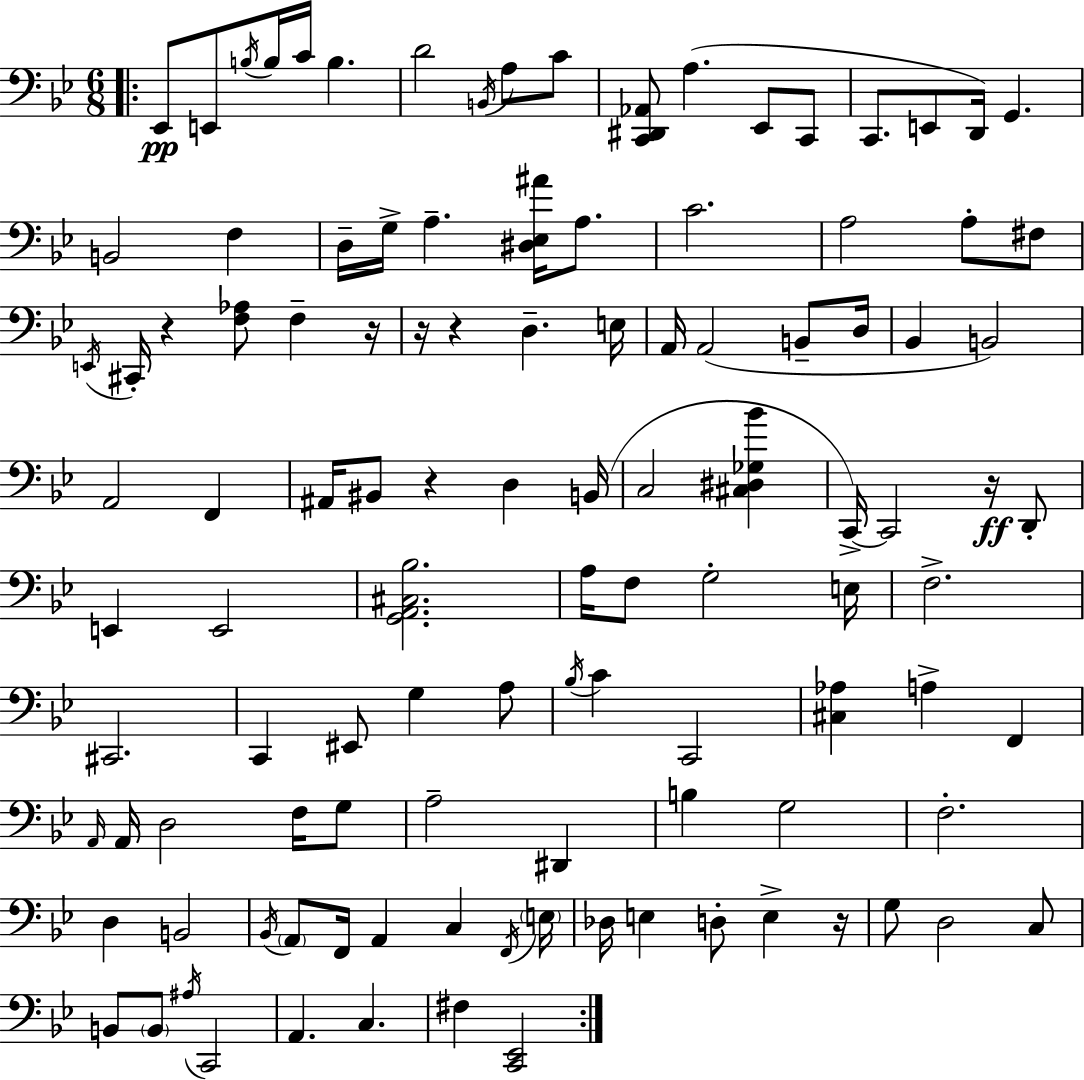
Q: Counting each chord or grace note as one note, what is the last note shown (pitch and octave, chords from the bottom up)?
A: [C2,Eb2]